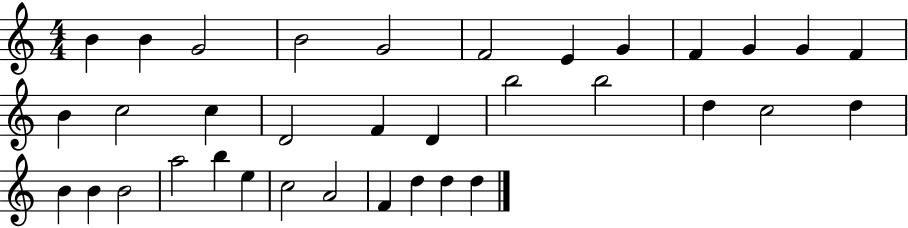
{
  \clef treble
  \numericTimeSignature
  \time 4/4
  \key c \major
  b'4 b'4 g'2 | b'2 g'2 | f'2 e'4 g'4 | f'4 g'4 g'4 f'4 | \break b'4 c''2 c''4 | d'2 f'4 d'4 | b''2 b''2 | d''4 c''2 d''4 | \break b'4 b'4 b'2 | a''2 b''4 e''4 | c''2 a'2 | f'4 d''4 d''4 d''4 | \break \bar "|."
}